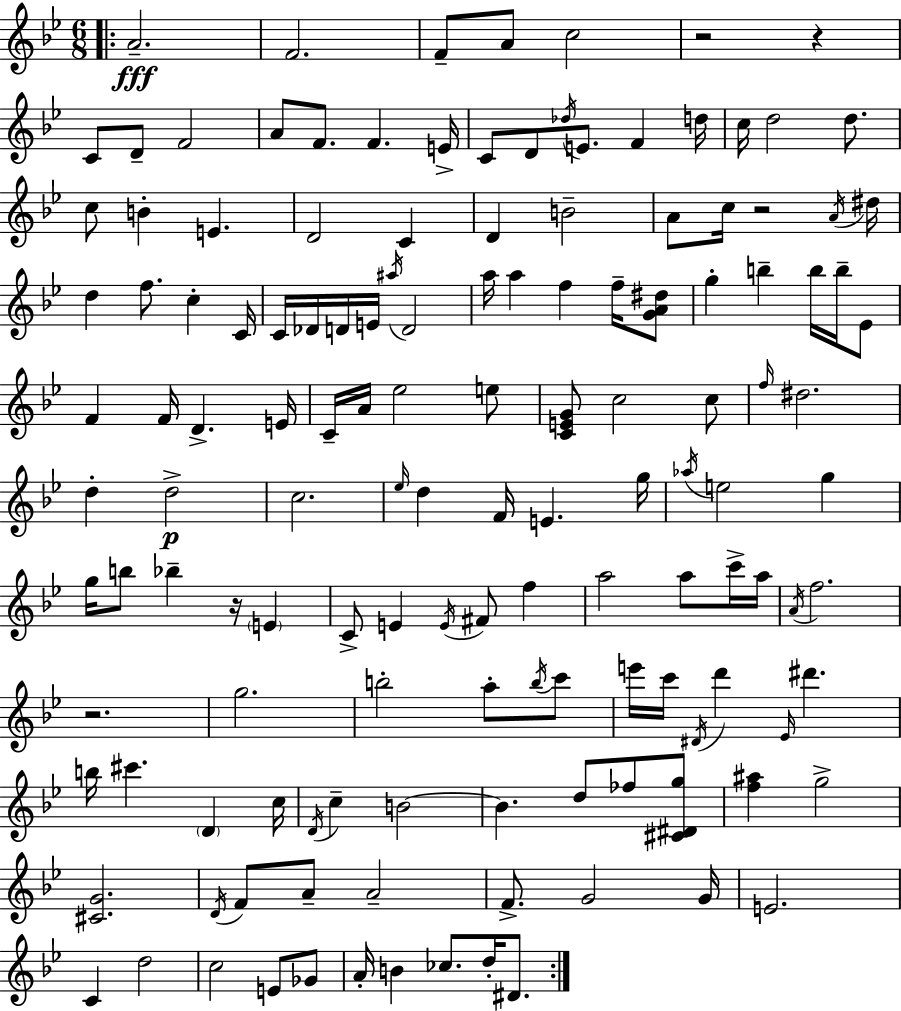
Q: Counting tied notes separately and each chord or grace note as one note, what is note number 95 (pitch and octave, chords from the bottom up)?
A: B5